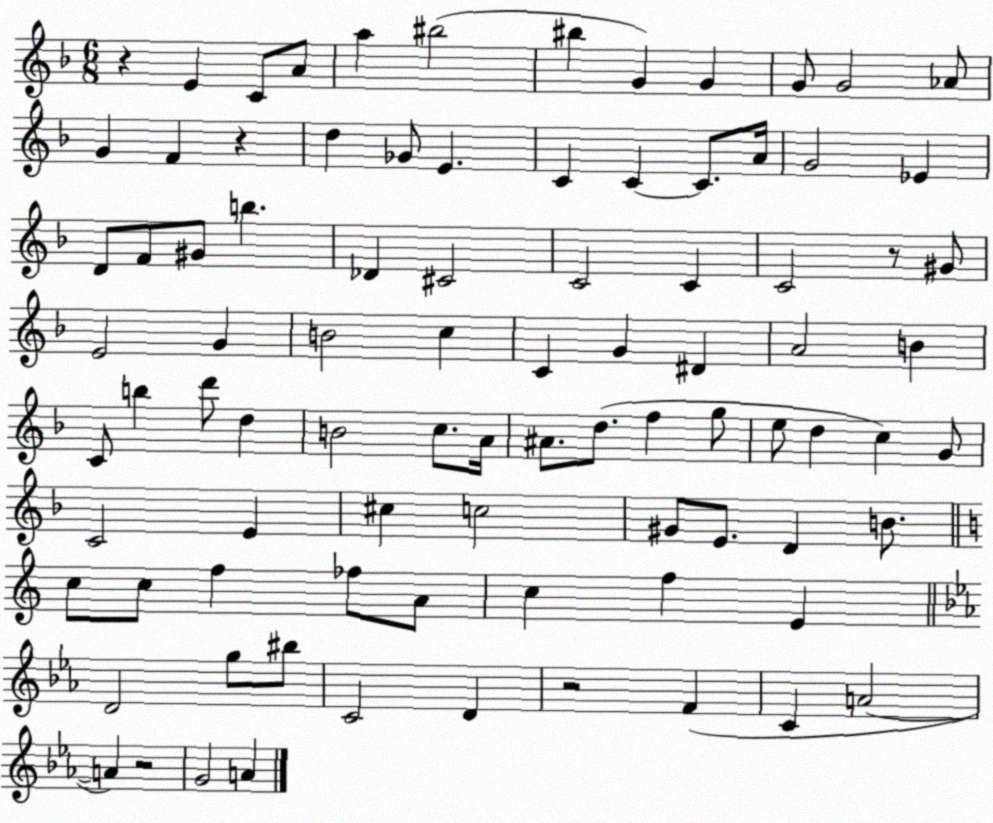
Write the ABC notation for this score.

X:1
T:
M:6/8
L:1/8
K:F
z2 E2 C A | a2 (^b4 | ^b2 G2) G2 | G G4 _A |
G2 F2 z2 | d2 _G E3 | C2 C2- C3/2 A/2 | G4 _E2 |
D F ^G =b3 | _D2 ^C4 | C4 C2 | C4 z ^G |
E4 G2 | =B4 c2 | C2 G2 ^D2 | A4 =B2 |
C =b2 d' d2 | =B4 c3/2 A/2 | ^A3/2 (d3/2 f2 g | e d2 c2) G |
C4 E2 | ^c2 =c4 | ^G E3/2 D2 =B3/2 ||
K:C
c c f2 _f A | c2 f2 E2 ||
K:Cm
D4 g ^b | C4 D2 | z4 (F2 | C2 =A4- |
=A2) z4 | G4 =A2 |]